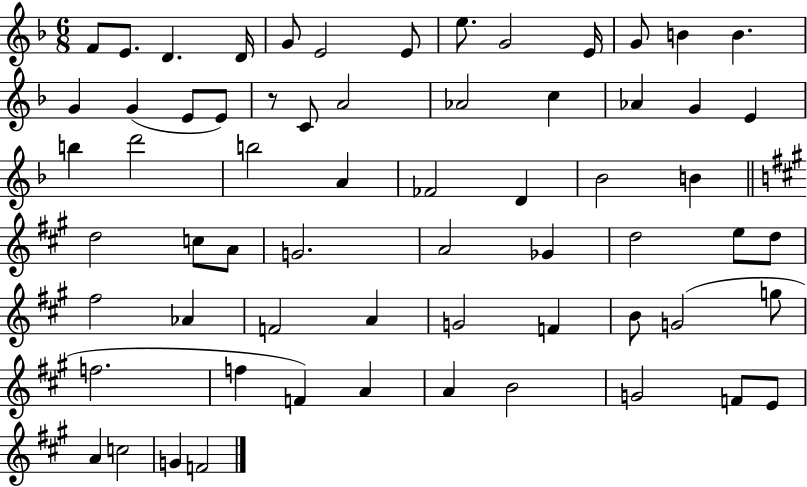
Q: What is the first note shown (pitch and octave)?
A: F4